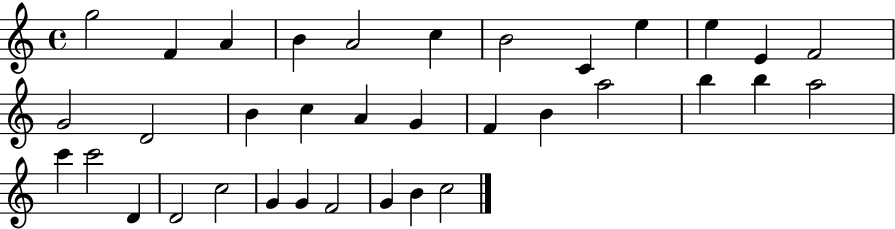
G5/h F4/q A4/q B4/q A4/h C5/q B4/h C4/q E5/q E5/q E4/q F4/h G4/h D4/h B4/q C5/q A4/q G4/q F4/q B4/q A5/h B5/q B5/q A5/h C6/q C6/h D4/q D4/h C5/h G4/q G4/q F4/h G4/q B4/q C5/h